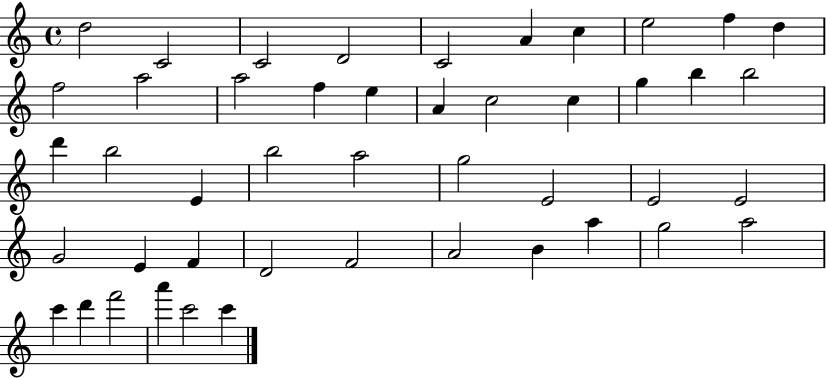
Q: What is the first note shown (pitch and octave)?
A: D5